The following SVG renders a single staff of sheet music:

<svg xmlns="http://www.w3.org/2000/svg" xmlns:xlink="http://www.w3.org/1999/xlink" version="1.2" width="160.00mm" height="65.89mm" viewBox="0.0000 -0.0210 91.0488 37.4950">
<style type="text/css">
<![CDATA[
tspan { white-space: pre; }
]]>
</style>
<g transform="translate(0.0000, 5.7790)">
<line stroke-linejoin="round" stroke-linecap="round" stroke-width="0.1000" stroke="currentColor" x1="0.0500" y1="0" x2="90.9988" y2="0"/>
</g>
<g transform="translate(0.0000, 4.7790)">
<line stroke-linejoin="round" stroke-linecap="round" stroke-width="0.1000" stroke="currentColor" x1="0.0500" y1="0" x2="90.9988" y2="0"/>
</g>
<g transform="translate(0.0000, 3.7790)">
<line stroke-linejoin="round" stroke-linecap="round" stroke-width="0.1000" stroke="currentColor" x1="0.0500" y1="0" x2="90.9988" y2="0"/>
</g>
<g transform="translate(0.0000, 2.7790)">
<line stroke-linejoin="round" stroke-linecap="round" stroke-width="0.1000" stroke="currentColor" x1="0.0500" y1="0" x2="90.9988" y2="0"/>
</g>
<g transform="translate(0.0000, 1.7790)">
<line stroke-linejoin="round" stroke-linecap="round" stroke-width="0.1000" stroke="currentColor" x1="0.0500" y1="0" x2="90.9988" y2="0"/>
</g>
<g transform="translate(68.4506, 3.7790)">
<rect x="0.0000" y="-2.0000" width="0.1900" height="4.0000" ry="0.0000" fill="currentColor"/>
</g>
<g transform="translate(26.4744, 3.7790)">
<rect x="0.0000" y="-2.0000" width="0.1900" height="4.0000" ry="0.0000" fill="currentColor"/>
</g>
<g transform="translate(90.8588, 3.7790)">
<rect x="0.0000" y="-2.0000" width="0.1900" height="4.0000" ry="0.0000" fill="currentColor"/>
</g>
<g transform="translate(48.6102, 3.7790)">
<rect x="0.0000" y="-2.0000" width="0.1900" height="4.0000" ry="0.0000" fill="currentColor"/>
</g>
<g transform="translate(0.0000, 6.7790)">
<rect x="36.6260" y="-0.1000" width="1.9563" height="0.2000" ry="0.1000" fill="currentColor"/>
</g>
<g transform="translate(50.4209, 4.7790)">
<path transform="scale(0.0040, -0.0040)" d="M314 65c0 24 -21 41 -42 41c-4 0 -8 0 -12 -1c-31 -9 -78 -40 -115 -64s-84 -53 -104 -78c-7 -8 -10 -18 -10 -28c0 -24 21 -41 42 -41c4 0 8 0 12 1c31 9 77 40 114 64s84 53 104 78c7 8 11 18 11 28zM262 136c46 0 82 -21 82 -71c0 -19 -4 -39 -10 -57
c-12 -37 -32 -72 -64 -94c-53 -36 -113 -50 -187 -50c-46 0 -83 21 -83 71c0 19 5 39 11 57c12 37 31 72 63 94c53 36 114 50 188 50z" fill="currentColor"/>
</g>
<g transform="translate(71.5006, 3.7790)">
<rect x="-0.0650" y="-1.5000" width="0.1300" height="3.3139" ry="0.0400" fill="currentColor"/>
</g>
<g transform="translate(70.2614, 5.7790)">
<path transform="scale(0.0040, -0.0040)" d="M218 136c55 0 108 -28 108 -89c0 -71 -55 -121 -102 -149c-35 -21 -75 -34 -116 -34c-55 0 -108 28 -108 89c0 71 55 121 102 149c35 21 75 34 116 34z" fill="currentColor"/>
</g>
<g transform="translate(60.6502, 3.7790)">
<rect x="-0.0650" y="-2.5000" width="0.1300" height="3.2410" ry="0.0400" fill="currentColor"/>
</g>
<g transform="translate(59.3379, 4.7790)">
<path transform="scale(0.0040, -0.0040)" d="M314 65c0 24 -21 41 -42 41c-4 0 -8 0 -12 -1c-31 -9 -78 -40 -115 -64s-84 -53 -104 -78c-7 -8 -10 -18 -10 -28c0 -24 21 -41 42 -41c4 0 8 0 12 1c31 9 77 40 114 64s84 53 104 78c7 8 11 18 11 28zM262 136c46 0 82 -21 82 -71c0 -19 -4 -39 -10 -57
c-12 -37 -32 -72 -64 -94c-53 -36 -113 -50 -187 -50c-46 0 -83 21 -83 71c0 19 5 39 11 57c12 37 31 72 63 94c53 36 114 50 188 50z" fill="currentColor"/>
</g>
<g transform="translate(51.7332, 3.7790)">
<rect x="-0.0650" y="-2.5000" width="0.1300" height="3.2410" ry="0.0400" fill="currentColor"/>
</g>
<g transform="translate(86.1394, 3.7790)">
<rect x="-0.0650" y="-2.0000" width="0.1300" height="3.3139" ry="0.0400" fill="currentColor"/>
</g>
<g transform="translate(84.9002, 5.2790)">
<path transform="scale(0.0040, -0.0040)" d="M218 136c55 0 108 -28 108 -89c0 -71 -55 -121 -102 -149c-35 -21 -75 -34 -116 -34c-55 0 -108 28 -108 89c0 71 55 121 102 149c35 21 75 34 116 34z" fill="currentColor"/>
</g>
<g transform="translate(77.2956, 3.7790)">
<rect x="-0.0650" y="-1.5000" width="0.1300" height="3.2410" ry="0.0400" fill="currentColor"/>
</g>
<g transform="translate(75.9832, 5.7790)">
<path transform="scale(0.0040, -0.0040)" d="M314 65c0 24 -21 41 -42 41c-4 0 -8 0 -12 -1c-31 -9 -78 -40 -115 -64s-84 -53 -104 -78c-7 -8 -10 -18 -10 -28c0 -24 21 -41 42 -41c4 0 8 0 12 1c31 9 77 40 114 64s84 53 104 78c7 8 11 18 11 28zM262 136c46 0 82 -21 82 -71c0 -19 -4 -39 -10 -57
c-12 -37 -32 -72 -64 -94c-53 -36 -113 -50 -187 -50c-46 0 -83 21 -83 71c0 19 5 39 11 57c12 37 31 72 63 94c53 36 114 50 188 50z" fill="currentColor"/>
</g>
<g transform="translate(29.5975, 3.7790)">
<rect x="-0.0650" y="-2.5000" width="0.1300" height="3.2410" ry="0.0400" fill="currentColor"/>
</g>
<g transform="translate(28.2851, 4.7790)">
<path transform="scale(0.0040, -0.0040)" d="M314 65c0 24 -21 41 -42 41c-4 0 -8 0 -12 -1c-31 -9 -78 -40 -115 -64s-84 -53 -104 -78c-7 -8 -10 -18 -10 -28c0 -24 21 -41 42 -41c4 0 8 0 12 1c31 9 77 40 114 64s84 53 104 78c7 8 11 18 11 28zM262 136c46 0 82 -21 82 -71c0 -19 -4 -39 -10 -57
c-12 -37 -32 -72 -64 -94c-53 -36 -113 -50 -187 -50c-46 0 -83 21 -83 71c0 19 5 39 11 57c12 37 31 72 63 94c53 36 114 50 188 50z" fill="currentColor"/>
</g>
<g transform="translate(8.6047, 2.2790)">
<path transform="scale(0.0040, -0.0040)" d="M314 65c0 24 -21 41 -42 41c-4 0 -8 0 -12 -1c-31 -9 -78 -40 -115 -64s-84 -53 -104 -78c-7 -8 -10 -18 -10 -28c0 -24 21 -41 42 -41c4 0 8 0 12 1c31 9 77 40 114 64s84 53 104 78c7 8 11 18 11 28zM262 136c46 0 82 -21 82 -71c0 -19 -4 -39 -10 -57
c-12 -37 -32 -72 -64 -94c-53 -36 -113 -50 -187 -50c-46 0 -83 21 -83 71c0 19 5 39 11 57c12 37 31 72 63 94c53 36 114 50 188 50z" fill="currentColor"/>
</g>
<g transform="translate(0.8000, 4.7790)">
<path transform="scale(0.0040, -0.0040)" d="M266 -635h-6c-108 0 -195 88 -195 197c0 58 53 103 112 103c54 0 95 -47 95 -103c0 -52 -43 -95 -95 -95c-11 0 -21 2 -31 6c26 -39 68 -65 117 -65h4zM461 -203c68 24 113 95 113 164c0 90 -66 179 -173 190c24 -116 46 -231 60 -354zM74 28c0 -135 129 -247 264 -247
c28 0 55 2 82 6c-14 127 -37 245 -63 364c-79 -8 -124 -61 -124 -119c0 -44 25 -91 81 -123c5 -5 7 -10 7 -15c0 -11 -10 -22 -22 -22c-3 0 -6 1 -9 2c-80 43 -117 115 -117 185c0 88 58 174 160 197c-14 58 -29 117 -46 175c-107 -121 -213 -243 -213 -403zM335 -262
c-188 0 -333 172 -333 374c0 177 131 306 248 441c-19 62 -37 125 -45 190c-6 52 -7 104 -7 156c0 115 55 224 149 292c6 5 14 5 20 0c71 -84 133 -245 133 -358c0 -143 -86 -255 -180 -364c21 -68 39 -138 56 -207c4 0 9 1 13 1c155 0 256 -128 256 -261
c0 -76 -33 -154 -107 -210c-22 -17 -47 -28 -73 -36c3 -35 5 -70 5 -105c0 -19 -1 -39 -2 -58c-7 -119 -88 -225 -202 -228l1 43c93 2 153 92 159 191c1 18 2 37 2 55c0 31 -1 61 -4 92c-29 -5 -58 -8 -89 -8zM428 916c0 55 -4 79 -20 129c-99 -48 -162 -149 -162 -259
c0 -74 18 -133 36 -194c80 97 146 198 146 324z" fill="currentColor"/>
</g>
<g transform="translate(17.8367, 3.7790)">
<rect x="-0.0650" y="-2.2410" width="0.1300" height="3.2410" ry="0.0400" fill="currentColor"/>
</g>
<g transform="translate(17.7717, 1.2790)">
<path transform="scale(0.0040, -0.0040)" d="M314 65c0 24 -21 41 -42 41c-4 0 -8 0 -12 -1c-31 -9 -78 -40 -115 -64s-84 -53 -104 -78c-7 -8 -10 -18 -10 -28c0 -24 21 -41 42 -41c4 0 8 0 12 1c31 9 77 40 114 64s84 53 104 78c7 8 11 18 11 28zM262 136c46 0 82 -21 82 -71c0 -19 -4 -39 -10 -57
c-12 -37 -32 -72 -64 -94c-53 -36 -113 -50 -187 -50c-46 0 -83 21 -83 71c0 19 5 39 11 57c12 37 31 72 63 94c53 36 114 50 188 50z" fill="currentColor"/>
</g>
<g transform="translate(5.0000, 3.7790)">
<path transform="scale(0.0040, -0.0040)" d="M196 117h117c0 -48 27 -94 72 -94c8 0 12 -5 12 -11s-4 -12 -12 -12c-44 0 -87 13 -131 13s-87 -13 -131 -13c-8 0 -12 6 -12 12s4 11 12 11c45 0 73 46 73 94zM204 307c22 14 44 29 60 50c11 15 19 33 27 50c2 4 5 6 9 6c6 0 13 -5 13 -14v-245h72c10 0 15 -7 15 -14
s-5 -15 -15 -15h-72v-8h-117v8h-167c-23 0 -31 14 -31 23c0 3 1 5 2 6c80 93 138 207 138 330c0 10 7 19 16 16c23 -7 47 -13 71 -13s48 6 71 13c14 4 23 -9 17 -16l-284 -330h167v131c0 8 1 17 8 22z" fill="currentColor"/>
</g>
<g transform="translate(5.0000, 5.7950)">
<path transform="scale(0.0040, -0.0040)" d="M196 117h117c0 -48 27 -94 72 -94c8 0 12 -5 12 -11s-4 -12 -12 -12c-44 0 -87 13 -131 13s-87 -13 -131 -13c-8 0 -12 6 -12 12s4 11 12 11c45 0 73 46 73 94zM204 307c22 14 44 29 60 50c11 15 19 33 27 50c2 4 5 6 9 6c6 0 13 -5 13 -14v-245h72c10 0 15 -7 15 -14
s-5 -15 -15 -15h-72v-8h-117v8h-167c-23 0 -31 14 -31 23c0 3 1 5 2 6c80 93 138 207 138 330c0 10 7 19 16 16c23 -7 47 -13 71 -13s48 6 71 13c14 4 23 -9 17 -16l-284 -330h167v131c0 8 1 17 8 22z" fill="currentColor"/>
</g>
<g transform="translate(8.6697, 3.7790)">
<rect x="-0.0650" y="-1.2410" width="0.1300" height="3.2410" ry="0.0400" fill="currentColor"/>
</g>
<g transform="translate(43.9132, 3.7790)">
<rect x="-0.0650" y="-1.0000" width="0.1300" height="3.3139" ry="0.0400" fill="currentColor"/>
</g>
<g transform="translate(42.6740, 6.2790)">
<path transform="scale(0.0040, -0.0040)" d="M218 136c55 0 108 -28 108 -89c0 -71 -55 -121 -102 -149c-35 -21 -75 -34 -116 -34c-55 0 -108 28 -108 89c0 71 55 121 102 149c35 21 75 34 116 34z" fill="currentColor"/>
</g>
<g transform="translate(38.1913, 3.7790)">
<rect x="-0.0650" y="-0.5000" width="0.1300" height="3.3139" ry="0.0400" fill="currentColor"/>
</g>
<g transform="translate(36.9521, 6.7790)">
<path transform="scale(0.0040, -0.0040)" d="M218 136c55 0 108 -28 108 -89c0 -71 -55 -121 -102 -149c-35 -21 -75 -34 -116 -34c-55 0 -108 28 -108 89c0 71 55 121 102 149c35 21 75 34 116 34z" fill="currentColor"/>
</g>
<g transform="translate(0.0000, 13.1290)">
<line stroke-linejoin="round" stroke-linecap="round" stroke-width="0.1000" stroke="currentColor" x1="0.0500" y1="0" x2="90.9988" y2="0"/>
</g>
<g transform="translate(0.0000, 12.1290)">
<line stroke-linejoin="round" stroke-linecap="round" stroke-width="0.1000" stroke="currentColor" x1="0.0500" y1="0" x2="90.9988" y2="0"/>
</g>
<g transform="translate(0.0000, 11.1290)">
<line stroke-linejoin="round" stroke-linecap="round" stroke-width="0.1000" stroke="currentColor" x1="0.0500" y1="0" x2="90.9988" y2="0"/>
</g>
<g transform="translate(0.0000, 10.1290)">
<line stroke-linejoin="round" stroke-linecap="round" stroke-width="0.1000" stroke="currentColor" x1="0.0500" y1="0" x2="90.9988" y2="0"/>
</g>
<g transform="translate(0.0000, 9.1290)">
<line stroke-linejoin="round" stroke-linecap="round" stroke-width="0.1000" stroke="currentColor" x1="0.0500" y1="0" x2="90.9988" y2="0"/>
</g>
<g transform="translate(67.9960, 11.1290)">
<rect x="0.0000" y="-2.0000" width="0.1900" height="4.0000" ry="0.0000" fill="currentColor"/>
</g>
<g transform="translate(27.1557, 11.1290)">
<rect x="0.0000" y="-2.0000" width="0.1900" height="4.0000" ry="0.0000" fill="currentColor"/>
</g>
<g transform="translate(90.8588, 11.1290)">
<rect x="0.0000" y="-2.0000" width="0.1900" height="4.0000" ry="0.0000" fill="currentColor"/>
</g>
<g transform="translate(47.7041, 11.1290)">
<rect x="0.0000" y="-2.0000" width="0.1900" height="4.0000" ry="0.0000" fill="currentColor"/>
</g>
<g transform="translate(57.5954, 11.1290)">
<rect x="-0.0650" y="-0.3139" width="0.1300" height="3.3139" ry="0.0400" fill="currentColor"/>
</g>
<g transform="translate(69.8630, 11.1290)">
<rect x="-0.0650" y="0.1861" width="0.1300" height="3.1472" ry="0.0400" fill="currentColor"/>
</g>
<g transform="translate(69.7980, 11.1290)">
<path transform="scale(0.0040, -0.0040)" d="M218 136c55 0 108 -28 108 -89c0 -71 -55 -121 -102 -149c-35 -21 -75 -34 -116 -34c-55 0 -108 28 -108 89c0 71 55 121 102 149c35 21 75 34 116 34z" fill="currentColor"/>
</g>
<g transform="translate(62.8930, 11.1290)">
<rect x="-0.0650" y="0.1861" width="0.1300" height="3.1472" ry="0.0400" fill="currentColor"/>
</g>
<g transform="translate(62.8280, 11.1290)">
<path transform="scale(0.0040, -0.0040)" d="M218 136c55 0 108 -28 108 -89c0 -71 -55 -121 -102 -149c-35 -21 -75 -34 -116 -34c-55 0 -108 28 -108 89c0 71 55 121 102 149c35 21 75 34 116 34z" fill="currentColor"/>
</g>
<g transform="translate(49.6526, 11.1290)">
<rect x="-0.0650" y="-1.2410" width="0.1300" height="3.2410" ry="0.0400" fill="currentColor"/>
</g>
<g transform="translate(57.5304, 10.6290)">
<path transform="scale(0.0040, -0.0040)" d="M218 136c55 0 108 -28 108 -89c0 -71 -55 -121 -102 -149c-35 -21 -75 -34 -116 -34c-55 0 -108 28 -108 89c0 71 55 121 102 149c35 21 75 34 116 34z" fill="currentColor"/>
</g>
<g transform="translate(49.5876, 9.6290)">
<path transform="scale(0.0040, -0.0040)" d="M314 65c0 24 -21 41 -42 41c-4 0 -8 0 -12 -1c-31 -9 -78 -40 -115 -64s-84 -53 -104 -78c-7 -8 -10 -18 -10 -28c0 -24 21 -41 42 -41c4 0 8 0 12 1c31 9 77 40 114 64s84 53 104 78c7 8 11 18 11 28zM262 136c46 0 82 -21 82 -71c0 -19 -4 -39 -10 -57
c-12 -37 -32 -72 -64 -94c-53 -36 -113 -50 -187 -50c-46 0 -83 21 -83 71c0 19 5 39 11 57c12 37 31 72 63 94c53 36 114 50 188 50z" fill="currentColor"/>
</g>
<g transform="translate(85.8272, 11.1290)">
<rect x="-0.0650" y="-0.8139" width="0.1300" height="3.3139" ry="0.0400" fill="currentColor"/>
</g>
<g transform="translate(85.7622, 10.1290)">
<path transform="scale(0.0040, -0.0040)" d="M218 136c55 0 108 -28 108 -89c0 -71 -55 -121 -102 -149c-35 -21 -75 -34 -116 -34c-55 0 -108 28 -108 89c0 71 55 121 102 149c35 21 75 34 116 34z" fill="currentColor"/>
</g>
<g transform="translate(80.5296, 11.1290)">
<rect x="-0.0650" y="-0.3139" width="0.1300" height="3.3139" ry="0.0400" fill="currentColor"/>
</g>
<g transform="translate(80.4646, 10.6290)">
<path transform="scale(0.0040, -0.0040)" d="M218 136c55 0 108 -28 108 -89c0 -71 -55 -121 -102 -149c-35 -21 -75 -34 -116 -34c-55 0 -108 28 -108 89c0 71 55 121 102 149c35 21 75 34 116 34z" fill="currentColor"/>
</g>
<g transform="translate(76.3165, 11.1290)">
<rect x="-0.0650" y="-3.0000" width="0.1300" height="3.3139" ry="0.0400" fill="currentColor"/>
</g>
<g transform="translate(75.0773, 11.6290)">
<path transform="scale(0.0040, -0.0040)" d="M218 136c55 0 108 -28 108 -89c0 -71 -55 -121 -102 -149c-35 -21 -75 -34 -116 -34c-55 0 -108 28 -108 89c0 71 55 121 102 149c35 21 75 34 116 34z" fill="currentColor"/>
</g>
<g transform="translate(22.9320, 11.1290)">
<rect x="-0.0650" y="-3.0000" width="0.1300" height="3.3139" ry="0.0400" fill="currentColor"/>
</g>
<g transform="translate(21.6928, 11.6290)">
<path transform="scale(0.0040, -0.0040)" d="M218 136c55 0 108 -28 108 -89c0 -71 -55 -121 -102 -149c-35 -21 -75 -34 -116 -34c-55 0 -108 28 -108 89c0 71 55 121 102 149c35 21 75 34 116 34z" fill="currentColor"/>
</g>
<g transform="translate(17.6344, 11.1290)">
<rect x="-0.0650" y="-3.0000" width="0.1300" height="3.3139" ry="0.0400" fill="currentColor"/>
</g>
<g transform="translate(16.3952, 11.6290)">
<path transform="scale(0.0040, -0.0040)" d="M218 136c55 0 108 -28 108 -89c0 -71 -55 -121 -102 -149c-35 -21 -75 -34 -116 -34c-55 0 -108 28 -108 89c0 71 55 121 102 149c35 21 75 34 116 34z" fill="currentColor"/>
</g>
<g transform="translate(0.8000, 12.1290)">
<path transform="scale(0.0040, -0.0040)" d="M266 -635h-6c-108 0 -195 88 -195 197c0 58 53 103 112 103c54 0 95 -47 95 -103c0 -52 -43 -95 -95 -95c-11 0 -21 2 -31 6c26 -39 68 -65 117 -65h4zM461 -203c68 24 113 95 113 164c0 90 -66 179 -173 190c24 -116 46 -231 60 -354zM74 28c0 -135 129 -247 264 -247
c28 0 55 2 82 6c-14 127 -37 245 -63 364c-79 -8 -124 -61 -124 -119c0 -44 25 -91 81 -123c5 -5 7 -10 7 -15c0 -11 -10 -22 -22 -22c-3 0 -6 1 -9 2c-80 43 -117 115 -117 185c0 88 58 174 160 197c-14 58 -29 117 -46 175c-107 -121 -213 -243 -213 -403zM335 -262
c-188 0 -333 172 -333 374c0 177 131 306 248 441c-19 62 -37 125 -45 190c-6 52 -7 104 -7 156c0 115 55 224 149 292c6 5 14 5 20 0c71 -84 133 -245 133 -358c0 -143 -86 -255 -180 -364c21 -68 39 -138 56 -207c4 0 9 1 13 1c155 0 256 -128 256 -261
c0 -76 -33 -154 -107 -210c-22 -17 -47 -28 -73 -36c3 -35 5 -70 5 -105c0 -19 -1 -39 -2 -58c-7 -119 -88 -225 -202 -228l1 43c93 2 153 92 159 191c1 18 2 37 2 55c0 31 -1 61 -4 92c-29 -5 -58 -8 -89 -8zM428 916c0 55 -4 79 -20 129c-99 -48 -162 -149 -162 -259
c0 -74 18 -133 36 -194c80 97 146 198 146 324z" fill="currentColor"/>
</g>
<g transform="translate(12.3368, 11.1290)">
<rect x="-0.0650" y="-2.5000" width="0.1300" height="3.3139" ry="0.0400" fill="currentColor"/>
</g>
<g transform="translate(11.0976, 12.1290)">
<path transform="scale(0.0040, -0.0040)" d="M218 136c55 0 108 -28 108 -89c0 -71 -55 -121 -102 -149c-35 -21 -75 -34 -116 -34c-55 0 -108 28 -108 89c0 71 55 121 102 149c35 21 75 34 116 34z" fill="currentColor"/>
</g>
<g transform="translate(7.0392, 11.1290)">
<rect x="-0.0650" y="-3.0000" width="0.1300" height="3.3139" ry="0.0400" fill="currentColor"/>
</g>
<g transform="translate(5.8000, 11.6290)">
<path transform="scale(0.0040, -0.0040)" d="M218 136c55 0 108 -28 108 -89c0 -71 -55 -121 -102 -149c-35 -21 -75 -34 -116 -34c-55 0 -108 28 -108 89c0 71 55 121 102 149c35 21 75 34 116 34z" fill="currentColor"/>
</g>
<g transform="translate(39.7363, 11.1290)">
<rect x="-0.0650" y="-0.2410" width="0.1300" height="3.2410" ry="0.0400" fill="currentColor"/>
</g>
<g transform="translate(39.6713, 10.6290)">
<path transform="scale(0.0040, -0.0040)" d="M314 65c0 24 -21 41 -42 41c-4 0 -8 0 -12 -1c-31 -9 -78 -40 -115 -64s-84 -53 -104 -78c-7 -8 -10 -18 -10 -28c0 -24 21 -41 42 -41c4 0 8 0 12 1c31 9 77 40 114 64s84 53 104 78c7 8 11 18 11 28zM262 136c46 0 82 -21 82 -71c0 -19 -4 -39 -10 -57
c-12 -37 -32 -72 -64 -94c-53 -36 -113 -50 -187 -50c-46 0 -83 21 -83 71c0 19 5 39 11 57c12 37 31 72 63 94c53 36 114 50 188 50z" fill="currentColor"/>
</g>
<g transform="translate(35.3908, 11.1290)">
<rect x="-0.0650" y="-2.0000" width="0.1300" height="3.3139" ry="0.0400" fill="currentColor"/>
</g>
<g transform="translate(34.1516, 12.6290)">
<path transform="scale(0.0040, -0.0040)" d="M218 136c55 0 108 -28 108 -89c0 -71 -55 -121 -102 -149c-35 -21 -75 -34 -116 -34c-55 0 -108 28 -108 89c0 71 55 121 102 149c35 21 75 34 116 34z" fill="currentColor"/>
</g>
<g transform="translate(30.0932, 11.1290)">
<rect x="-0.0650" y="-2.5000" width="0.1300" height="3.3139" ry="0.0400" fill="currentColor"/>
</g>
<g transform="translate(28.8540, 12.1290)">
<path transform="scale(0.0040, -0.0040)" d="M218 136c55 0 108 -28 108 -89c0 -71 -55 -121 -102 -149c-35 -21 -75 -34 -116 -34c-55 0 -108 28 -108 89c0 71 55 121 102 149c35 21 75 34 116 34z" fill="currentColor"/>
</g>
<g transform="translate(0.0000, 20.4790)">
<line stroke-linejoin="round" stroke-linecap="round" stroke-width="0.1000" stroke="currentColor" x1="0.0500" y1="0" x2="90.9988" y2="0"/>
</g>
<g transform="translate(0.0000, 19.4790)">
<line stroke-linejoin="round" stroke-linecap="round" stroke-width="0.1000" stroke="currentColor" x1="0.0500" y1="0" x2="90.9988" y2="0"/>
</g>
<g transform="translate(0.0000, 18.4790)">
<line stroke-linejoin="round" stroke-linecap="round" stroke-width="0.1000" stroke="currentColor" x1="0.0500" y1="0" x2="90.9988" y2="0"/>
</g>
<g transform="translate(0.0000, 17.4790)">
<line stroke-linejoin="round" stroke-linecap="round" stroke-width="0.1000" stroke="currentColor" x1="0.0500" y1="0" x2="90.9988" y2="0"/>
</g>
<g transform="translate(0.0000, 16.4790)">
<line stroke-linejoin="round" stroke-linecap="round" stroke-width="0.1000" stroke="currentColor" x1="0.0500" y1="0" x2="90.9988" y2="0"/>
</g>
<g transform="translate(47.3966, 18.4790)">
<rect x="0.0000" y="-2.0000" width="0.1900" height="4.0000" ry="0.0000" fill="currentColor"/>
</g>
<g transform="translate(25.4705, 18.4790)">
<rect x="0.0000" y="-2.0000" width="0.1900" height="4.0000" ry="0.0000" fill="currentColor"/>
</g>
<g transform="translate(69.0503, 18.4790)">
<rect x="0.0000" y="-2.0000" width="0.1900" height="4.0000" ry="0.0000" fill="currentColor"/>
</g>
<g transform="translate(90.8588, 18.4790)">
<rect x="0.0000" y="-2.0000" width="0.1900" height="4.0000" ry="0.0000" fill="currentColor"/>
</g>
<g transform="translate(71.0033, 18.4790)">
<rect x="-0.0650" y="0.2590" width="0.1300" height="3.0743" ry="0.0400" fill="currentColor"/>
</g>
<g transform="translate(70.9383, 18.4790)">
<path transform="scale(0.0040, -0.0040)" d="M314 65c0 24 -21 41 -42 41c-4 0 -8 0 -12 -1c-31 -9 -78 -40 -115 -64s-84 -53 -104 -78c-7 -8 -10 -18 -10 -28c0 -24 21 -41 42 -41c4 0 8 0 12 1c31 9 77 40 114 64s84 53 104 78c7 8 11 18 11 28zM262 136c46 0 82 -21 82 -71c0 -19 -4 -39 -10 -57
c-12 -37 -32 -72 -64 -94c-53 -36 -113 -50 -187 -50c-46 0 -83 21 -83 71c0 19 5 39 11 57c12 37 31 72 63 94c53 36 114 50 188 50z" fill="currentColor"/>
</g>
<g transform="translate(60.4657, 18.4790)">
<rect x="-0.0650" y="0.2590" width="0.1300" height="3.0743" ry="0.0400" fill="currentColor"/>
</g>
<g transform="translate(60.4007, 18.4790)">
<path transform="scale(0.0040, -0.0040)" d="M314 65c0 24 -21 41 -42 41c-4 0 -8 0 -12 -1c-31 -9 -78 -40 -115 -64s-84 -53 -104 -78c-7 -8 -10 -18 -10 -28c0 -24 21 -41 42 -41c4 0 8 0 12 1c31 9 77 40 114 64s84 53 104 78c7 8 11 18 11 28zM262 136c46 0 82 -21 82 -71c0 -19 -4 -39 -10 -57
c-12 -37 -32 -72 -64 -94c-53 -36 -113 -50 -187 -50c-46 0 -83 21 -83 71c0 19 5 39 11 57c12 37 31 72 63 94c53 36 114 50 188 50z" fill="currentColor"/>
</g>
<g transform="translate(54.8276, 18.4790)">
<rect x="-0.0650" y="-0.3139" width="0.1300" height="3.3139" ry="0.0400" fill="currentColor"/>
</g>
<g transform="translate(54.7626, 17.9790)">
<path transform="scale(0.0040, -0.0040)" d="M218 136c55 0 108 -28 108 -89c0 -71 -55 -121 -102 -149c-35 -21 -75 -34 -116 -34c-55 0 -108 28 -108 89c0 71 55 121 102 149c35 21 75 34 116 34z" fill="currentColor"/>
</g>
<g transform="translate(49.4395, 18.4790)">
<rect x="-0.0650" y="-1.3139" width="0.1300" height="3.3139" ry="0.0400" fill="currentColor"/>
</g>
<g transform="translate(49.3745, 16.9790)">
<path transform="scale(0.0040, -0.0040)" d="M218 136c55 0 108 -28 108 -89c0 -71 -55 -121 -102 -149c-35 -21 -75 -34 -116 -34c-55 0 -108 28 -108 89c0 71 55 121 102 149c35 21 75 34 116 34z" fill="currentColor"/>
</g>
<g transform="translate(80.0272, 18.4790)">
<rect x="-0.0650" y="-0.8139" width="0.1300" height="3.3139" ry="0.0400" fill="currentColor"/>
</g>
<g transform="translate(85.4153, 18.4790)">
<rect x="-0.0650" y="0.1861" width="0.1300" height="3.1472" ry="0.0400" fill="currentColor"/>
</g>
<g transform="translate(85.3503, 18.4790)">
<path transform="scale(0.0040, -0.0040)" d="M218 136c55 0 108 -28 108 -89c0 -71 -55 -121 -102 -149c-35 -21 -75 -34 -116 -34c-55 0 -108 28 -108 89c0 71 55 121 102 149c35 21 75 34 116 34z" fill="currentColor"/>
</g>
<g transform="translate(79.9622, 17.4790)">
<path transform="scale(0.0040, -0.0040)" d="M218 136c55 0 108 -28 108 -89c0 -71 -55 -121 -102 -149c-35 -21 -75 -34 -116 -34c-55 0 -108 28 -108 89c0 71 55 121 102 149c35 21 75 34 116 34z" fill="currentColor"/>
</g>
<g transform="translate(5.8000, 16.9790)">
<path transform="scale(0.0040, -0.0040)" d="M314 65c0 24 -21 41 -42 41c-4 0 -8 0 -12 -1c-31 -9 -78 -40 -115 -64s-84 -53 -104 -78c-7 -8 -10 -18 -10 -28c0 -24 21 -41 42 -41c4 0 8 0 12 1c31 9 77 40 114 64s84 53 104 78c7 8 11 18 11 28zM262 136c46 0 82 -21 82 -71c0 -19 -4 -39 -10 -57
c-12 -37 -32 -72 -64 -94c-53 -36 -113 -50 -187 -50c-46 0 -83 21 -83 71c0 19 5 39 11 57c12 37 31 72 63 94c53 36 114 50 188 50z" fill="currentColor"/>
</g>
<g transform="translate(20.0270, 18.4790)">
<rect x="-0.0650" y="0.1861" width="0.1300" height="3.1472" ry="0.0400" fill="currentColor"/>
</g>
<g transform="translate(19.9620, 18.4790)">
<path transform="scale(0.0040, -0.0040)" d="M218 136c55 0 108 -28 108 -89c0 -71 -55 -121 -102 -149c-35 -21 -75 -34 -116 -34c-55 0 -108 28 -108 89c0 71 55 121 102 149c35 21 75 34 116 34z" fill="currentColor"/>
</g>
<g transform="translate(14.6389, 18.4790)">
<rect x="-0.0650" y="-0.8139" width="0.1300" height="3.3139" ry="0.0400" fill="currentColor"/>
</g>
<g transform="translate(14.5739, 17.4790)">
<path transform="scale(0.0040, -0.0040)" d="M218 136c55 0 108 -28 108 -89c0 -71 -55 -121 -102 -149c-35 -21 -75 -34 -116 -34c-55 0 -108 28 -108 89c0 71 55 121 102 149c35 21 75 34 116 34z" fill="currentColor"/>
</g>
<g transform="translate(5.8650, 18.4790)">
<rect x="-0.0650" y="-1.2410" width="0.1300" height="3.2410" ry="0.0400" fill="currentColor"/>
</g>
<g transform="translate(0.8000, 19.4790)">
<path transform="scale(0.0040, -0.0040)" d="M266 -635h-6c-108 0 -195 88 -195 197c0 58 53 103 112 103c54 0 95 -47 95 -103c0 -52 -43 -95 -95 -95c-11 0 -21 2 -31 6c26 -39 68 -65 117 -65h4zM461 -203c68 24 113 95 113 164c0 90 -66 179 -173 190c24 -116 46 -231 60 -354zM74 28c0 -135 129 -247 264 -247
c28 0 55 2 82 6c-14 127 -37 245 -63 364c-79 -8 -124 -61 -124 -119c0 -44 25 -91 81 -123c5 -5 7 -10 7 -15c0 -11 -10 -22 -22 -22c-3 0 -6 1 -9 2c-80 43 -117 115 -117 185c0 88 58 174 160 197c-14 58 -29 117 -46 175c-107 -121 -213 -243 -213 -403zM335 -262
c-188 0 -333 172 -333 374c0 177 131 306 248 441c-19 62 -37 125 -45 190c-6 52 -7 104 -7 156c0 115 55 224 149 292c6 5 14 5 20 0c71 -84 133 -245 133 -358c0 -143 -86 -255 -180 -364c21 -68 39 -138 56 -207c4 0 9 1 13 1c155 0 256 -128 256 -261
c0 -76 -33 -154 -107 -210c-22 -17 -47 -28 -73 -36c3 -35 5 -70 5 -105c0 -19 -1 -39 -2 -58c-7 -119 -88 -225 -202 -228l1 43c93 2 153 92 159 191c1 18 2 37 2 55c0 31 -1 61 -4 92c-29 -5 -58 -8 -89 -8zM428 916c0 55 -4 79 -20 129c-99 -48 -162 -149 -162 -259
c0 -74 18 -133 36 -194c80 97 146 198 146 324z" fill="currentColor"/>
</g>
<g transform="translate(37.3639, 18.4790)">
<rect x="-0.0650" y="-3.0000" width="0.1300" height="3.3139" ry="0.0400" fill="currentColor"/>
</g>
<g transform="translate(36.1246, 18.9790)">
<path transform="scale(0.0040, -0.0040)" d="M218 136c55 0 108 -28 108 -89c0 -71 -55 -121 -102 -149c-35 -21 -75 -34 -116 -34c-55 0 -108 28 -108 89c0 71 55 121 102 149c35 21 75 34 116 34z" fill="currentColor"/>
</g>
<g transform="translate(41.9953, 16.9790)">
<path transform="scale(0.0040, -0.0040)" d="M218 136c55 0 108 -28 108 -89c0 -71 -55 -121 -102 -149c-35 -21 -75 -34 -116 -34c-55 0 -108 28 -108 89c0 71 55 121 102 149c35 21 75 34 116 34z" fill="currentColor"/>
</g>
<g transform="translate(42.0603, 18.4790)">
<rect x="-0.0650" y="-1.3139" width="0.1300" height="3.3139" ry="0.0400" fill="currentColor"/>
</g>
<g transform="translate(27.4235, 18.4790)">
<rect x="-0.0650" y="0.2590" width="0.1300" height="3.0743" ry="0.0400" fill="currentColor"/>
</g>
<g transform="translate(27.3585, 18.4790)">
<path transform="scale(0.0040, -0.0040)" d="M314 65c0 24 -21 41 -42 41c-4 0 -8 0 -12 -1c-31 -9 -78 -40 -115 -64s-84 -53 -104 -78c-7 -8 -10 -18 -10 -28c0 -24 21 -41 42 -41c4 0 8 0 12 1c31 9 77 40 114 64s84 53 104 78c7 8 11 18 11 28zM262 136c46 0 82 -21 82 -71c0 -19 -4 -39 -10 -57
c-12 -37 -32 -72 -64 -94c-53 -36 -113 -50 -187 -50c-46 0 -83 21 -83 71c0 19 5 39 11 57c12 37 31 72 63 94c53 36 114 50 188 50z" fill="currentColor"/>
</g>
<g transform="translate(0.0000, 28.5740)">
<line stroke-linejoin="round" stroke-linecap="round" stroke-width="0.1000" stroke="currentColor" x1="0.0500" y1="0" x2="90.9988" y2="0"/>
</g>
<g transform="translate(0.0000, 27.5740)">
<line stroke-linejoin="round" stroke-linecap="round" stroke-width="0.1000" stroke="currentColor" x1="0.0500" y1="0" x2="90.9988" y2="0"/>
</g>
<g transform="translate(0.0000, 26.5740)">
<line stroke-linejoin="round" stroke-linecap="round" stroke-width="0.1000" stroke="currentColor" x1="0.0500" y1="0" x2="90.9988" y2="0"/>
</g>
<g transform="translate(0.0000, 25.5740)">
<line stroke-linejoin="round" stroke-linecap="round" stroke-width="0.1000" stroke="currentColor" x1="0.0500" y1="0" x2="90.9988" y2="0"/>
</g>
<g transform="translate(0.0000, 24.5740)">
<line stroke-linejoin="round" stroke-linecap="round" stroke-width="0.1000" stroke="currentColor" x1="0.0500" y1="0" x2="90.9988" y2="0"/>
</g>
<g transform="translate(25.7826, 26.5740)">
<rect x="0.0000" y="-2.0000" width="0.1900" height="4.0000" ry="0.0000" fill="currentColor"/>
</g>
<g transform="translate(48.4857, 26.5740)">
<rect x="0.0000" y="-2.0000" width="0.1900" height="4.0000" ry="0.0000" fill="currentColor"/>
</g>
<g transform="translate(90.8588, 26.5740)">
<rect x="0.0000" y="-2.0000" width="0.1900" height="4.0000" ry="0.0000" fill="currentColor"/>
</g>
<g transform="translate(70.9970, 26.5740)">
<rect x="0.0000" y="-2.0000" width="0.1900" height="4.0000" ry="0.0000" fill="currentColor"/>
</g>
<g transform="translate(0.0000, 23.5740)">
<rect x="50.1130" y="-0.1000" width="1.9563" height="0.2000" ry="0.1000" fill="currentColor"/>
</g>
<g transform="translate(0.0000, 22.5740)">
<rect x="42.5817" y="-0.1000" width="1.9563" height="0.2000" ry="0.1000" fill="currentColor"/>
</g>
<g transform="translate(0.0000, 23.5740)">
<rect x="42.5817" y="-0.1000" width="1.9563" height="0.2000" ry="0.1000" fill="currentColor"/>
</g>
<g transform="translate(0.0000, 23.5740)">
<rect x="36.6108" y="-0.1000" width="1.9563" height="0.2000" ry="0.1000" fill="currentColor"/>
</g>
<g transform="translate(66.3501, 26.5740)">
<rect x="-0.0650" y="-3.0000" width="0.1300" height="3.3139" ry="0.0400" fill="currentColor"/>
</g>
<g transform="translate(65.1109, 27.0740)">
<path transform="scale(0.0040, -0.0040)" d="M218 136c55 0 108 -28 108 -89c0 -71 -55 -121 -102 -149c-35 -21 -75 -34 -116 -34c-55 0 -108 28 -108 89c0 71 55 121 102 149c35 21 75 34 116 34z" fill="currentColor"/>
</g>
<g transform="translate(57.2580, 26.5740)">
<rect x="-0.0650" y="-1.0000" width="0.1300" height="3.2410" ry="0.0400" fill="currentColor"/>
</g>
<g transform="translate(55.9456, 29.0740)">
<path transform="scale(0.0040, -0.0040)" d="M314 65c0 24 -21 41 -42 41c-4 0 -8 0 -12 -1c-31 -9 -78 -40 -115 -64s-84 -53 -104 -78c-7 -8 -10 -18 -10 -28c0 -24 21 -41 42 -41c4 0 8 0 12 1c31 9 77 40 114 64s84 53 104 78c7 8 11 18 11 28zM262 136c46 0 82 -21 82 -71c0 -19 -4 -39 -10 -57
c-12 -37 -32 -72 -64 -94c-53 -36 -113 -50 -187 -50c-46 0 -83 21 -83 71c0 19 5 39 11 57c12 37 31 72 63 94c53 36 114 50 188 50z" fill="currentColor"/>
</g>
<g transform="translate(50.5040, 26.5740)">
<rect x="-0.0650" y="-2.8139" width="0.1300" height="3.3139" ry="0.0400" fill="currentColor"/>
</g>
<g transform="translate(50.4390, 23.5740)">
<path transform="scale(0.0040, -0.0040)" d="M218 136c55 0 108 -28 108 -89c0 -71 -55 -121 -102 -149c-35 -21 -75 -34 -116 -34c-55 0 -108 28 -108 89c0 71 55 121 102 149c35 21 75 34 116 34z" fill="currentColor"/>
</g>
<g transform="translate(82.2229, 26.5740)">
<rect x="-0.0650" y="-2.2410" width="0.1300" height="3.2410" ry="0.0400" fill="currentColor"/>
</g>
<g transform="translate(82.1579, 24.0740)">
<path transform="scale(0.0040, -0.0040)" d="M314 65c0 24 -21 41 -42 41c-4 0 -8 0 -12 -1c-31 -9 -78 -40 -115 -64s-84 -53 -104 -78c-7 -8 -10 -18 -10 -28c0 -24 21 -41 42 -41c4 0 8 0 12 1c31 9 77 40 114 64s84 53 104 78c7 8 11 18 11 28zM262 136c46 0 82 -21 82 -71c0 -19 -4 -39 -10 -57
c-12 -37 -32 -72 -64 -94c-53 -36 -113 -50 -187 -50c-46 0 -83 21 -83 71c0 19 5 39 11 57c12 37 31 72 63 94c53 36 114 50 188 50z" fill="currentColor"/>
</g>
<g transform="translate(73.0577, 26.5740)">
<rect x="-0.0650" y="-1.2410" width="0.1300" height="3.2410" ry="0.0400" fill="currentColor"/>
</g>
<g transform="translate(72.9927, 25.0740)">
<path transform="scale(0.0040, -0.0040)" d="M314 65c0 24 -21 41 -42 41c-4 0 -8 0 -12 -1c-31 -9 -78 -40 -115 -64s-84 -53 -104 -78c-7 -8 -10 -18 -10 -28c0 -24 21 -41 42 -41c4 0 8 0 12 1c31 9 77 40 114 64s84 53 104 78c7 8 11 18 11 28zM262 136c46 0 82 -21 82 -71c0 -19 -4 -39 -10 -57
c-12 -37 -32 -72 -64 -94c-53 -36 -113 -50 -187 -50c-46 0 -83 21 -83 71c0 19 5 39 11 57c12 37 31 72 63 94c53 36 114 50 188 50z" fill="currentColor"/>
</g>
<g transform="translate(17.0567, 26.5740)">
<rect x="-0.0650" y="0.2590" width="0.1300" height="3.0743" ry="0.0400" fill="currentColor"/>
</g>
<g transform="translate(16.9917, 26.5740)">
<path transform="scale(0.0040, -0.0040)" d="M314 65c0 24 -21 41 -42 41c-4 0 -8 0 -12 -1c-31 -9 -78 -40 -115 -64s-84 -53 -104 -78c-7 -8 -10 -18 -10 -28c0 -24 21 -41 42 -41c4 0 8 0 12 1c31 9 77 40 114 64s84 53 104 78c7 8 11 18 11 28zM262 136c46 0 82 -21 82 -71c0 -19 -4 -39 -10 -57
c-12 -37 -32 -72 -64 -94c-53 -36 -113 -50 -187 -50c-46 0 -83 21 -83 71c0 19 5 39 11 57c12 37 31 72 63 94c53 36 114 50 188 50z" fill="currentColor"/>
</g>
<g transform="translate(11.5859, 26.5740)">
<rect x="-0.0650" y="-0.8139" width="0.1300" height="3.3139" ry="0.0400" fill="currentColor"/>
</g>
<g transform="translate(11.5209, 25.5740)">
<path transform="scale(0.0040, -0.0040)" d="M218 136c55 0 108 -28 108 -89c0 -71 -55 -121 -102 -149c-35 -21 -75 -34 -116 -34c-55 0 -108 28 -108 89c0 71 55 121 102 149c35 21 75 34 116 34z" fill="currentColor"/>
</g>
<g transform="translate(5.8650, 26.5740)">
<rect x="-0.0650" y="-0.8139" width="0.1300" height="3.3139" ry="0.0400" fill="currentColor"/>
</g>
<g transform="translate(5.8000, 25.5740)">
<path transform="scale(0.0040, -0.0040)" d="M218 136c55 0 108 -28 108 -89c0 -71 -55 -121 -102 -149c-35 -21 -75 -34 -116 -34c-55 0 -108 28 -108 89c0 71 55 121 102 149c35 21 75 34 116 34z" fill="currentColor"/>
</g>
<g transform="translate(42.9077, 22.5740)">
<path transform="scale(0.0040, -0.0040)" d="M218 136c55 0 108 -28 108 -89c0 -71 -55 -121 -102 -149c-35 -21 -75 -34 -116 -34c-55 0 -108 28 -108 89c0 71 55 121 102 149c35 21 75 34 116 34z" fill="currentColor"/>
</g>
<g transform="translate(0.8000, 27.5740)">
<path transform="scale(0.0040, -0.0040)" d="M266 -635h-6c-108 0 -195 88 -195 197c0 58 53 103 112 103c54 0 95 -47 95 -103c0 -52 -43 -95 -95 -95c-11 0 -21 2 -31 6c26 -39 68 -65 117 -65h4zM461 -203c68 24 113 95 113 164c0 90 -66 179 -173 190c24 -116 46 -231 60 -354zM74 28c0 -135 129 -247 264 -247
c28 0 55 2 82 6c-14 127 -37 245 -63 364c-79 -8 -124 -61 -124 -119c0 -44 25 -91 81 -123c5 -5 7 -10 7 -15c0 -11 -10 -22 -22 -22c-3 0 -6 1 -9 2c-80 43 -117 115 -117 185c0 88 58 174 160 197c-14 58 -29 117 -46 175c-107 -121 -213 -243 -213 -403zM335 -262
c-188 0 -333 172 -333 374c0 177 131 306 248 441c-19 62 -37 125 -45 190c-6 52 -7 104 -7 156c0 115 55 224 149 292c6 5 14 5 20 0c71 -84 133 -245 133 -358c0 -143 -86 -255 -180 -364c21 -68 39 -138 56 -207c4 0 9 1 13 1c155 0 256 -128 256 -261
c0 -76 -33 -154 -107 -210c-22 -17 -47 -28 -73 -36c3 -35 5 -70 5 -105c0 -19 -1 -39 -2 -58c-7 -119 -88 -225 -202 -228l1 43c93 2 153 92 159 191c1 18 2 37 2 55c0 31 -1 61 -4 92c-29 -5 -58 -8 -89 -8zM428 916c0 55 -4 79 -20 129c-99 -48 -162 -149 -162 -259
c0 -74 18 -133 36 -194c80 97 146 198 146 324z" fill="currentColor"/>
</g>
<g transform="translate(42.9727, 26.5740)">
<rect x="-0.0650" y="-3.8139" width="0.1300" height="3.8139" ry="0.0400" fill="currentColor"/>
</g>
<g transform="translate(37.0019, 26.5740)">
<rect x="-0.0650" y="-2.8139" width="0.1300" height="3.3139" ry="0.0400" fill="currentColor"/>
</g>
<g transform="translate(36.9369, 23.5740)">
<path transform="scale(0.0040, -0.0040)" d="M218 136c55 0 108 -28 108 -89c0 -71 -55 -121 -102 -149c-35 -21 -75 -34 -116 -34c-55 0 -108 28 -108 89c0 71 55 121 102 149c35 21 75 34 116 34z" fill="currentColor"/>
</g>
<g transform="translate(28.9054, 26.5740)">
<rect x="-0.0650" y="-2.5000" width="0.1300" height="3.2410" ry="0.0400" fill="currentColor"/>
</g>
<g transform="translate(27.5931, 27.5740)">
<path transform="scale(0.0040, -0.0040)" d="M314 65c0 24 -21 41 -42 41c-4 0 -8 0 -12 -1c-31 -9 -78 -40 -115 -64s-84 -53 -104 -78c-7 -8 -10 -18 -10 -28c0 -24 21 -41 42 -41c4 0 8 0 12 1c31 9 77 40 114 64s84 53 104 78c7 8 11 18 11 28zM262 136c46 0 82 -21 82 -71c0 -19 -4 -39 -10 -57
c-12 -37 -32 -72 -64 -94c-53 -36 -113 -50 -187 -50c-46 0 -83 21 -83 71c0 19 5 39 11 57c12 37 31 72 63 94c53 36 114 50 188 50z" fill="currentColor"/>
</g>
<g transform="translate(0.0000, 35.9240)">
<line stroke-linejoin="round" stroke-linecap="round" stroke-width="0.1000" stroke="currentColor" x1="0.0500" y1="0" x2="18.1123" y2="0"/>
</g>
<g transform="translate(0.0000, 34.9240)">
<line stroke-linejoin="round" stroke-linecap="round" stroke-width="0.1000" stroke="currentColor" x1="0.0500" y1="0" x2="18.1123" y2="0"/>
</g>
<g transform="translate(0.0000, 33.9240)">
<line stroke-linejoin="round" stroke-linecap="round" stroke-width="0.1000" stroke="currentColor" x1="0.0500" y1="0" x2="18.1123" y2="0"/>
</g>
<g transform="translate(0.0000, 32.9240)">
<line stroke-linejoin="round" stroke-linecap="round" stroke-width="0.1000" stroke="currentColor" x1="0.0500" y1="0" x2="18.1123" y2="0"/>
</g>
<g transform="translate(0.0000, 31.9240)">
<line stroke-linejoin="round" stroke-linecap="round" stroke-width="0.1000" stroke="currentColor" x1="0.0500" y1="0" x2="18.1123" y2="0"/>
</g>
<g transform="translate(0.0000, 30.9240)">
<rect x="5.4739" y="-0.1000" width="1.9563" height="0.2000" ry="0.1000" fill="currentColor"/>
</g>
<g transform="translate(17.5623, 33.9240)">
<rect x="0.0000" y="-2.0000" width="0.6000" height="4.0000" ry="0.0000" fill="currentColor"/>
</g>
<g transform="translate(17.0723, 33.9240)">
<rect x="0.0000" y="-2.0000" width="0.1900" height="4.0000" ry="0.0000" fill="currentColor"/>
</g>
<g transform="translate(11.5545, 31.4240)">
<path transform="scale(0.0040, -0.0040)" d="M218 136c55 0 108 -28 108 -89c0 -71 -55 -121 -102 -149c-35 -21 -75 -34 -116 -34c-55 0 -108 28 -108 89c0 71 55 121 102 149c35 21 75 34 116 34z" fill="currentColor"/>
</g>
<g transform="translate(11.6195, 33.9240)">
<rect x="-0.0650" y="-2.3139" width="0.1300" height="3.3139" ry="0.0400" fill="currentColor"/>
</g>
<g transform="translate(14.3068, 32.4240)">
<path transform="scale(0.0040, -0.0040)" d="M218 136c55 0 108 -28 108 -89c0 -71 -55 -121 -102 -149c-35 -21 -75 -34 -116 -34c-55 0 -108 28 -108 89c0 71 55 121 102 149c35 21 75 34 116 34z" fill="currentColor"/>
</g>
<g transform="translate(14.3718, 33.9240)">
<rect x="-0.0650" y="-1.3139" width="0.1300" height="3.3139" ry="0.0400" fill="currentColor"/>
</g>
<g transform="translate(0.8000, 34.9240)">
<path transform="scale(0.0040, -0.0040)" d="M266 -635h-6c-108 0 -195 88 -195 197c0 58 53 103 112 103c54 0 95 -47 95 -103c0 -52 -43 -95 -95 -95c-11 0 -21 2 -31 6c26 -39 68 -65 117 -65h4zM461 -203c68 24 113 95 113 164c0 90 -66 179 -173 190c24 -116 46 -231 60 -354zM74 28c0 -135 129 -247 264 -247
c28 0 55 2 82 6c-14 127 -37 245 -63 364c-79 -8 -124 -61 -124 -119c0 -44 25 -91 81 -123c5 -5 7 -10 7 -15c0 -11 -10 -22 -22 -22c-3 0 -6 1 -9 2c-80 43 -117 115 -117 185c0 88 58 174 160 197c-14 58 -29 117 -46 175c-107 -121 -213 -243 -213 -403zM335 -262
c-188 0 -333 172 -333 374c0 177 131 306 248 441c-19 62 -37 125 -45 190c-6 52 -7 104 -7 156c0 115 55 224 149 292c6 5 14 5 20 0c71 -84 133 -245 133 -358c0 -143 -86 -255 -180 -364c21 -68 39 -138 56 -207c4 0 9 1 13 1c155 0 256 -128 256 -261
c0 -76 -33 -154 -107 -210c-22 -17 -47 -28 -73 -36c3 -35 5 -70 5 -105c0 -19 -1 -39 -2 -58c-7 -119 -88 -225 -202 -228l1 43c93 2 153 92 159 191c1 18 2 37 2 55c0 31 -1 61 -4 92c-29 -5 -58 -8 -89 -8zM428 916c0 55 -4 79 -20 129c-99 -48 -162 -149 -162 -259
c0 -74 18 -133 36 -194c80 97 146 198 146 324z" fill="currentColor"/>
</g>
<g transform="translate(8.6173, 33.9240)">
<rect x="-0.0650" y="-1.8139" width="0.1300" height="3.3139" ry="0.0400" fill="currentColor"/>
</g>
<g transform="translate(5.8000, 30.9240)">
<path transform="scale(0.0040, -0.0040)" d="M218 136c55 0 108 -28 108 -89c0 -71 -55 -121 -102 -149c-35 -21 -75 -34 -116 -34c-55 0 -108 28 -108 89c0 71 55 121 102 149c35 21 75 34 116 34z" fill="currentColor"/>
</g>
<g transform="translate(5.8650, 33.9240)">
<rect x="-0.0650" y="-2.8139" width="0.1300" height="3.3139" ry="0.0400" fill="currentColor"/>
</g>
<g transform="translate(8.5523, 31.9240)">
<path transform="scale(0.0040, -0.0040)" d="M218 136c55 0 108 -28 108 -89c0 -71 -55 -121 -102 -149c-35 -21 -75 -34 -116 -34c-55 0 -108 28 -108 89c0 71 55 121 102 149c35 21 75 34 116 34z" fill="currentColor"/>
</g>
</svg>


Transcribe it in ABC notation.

X:1
T:
M:4/4
L:1/8
K:C
e4 g4 | G4 C2 D2 | G4 G4 | E2 E4 F2 |
A2 G2 A2 A2 | G2 F2 c4 | e4 c2 B2 | B2 A2 c2 d2 |
e4 d2 B2 | B4 A2 e2 | e2 c2 B4 | B4 d2 B2 |
d2 d2 B4 | G4 a2 c'2 | a2 D4 A2 | e4 g4 |
a2 f2 g2 e2 |]